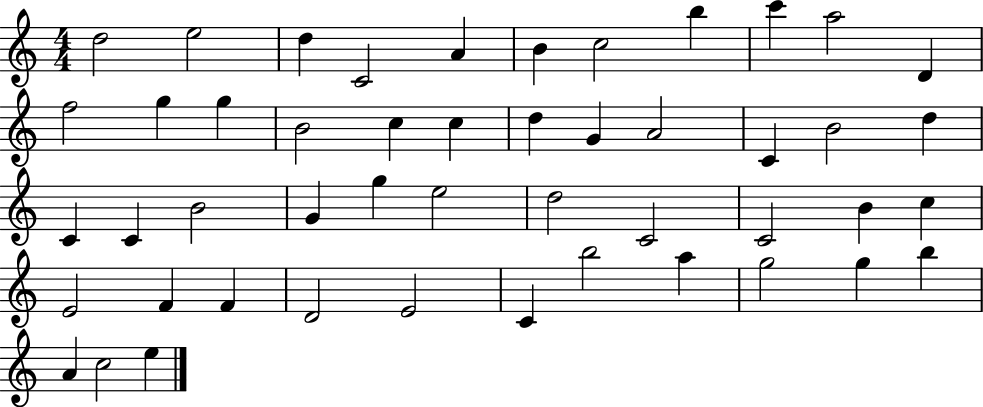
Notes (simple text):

D5/h E5/h D5/q C4/h A4/q B4/q C5/h B5/q C6/q A5/h D4/q F5/h G5/q G5/q B4/h C5/q C5/q D5/q G4/q A4/h C4/q B4/h D5/q C4/q C4/q B4/h G4/q G5/q E5/h D5/h C4/h C4/h B4/q C5/q E4/h F4/q F4/q D4/h E4/h C4/q B5/h A5/q G5/h G5/q B5/q A4/q C5/h E5/q